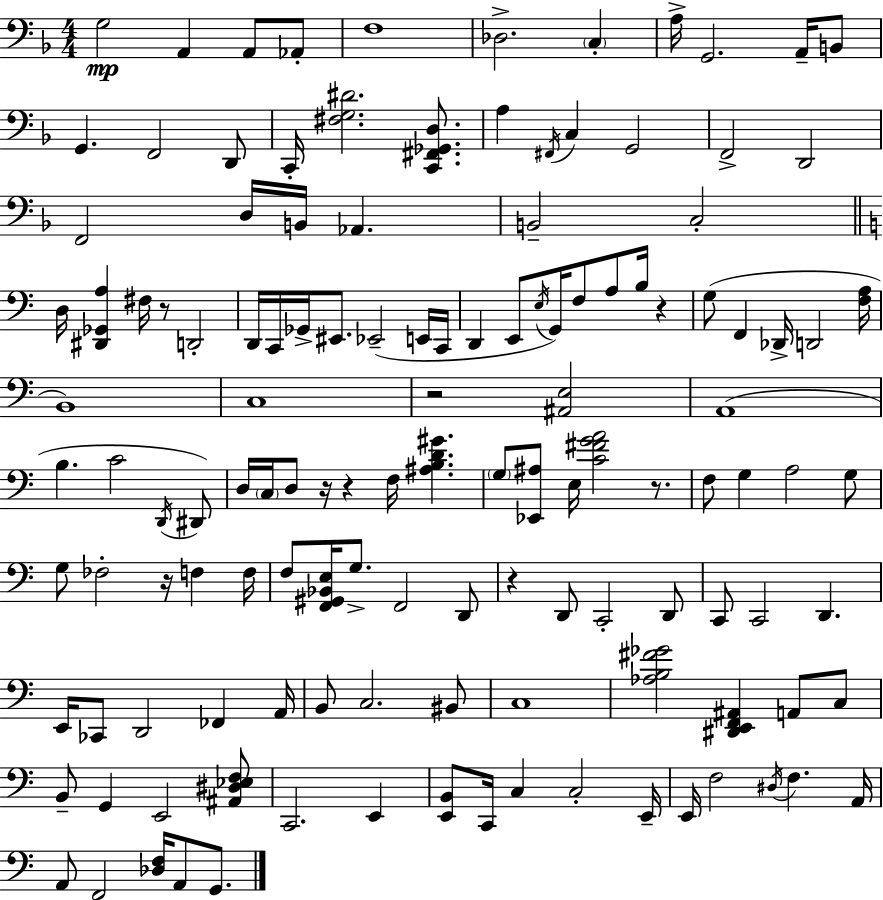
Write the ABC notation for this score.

X:1
T:
M:4/4
L:1/8
K:Dm clef=bass
!mp!G,4 A,,2 A,, ._A,, | F,8 | !accent!_D,6 .C,2 | !accent!A,/2 G,,6 !tenuto!A,,/2 =B,, |
G,,3 F,,4 D,, | .C,,/2 [^F,G,^D]6 [C,,^F,,_G,,=D,]3/2 | A,2 {/^F,,/2} C,2 G,,4 | !accent!F,,4 D,,4 |
F,,4 D,/2 =B,,/2 _A,,3 | !tenuto!=B,,4 .C,4 ||
K:C clef=bass
D,/2 [^D,,_G,,A,]2 ^F,/2 z .=D,,4 | D,,/2 C,,/2 !accent!_G,,/2 ^E,,3/2 (!tenuto!_E,,4 =E,,/2 C,,/2 | D,,2 E,, {/E,/2} G,,/2) F, A, B,/2 z2 | (G, F,,2 !accent!_D,,/2 =D,,4 [F,A,]/2 |
B,,8) | C,8 | z4 [^A,,E,]4 | (A,,8 |
B,3 C4 {/D,,/2} ^D,,) | D,/2 C,/2 D, z/2 z2 F,/2 [^A,B,D^G]3 | G, [_E,,^A,] =E,/2 [C^FG=A]4 z3/2 | F, G,2 A,4 G, |
G, ._F,4 z/2 =F,2 =F,/2 | F, [F,,^G,,_B,,E,]/2 !accent!=G,3/2 F,,4 D,, | z2 D,, .C,,4 D,, | C,, C,,4 D,,3 |
E,,/2 _C,, D,,4 _F,,2 A,,/2 | B,, C,6 ^B,, | C,8 | [_A,B,^F_G]4 [^D,,E,,=F,,^A,,]2 =A,, C, |
!tenuto!B,, G,,2 E,,4 [^A,,^D,_E,F,] | C,,6 E,,2 | [E,,B,,] C,,/2 C,2 .C,4 !tenuto!E,,/2 | E,,/2 F,4 {/^D,/2} F,3 A,,/2 |
A,, F,,4 [_D,F,]/2 A,, G,,3/2 |]